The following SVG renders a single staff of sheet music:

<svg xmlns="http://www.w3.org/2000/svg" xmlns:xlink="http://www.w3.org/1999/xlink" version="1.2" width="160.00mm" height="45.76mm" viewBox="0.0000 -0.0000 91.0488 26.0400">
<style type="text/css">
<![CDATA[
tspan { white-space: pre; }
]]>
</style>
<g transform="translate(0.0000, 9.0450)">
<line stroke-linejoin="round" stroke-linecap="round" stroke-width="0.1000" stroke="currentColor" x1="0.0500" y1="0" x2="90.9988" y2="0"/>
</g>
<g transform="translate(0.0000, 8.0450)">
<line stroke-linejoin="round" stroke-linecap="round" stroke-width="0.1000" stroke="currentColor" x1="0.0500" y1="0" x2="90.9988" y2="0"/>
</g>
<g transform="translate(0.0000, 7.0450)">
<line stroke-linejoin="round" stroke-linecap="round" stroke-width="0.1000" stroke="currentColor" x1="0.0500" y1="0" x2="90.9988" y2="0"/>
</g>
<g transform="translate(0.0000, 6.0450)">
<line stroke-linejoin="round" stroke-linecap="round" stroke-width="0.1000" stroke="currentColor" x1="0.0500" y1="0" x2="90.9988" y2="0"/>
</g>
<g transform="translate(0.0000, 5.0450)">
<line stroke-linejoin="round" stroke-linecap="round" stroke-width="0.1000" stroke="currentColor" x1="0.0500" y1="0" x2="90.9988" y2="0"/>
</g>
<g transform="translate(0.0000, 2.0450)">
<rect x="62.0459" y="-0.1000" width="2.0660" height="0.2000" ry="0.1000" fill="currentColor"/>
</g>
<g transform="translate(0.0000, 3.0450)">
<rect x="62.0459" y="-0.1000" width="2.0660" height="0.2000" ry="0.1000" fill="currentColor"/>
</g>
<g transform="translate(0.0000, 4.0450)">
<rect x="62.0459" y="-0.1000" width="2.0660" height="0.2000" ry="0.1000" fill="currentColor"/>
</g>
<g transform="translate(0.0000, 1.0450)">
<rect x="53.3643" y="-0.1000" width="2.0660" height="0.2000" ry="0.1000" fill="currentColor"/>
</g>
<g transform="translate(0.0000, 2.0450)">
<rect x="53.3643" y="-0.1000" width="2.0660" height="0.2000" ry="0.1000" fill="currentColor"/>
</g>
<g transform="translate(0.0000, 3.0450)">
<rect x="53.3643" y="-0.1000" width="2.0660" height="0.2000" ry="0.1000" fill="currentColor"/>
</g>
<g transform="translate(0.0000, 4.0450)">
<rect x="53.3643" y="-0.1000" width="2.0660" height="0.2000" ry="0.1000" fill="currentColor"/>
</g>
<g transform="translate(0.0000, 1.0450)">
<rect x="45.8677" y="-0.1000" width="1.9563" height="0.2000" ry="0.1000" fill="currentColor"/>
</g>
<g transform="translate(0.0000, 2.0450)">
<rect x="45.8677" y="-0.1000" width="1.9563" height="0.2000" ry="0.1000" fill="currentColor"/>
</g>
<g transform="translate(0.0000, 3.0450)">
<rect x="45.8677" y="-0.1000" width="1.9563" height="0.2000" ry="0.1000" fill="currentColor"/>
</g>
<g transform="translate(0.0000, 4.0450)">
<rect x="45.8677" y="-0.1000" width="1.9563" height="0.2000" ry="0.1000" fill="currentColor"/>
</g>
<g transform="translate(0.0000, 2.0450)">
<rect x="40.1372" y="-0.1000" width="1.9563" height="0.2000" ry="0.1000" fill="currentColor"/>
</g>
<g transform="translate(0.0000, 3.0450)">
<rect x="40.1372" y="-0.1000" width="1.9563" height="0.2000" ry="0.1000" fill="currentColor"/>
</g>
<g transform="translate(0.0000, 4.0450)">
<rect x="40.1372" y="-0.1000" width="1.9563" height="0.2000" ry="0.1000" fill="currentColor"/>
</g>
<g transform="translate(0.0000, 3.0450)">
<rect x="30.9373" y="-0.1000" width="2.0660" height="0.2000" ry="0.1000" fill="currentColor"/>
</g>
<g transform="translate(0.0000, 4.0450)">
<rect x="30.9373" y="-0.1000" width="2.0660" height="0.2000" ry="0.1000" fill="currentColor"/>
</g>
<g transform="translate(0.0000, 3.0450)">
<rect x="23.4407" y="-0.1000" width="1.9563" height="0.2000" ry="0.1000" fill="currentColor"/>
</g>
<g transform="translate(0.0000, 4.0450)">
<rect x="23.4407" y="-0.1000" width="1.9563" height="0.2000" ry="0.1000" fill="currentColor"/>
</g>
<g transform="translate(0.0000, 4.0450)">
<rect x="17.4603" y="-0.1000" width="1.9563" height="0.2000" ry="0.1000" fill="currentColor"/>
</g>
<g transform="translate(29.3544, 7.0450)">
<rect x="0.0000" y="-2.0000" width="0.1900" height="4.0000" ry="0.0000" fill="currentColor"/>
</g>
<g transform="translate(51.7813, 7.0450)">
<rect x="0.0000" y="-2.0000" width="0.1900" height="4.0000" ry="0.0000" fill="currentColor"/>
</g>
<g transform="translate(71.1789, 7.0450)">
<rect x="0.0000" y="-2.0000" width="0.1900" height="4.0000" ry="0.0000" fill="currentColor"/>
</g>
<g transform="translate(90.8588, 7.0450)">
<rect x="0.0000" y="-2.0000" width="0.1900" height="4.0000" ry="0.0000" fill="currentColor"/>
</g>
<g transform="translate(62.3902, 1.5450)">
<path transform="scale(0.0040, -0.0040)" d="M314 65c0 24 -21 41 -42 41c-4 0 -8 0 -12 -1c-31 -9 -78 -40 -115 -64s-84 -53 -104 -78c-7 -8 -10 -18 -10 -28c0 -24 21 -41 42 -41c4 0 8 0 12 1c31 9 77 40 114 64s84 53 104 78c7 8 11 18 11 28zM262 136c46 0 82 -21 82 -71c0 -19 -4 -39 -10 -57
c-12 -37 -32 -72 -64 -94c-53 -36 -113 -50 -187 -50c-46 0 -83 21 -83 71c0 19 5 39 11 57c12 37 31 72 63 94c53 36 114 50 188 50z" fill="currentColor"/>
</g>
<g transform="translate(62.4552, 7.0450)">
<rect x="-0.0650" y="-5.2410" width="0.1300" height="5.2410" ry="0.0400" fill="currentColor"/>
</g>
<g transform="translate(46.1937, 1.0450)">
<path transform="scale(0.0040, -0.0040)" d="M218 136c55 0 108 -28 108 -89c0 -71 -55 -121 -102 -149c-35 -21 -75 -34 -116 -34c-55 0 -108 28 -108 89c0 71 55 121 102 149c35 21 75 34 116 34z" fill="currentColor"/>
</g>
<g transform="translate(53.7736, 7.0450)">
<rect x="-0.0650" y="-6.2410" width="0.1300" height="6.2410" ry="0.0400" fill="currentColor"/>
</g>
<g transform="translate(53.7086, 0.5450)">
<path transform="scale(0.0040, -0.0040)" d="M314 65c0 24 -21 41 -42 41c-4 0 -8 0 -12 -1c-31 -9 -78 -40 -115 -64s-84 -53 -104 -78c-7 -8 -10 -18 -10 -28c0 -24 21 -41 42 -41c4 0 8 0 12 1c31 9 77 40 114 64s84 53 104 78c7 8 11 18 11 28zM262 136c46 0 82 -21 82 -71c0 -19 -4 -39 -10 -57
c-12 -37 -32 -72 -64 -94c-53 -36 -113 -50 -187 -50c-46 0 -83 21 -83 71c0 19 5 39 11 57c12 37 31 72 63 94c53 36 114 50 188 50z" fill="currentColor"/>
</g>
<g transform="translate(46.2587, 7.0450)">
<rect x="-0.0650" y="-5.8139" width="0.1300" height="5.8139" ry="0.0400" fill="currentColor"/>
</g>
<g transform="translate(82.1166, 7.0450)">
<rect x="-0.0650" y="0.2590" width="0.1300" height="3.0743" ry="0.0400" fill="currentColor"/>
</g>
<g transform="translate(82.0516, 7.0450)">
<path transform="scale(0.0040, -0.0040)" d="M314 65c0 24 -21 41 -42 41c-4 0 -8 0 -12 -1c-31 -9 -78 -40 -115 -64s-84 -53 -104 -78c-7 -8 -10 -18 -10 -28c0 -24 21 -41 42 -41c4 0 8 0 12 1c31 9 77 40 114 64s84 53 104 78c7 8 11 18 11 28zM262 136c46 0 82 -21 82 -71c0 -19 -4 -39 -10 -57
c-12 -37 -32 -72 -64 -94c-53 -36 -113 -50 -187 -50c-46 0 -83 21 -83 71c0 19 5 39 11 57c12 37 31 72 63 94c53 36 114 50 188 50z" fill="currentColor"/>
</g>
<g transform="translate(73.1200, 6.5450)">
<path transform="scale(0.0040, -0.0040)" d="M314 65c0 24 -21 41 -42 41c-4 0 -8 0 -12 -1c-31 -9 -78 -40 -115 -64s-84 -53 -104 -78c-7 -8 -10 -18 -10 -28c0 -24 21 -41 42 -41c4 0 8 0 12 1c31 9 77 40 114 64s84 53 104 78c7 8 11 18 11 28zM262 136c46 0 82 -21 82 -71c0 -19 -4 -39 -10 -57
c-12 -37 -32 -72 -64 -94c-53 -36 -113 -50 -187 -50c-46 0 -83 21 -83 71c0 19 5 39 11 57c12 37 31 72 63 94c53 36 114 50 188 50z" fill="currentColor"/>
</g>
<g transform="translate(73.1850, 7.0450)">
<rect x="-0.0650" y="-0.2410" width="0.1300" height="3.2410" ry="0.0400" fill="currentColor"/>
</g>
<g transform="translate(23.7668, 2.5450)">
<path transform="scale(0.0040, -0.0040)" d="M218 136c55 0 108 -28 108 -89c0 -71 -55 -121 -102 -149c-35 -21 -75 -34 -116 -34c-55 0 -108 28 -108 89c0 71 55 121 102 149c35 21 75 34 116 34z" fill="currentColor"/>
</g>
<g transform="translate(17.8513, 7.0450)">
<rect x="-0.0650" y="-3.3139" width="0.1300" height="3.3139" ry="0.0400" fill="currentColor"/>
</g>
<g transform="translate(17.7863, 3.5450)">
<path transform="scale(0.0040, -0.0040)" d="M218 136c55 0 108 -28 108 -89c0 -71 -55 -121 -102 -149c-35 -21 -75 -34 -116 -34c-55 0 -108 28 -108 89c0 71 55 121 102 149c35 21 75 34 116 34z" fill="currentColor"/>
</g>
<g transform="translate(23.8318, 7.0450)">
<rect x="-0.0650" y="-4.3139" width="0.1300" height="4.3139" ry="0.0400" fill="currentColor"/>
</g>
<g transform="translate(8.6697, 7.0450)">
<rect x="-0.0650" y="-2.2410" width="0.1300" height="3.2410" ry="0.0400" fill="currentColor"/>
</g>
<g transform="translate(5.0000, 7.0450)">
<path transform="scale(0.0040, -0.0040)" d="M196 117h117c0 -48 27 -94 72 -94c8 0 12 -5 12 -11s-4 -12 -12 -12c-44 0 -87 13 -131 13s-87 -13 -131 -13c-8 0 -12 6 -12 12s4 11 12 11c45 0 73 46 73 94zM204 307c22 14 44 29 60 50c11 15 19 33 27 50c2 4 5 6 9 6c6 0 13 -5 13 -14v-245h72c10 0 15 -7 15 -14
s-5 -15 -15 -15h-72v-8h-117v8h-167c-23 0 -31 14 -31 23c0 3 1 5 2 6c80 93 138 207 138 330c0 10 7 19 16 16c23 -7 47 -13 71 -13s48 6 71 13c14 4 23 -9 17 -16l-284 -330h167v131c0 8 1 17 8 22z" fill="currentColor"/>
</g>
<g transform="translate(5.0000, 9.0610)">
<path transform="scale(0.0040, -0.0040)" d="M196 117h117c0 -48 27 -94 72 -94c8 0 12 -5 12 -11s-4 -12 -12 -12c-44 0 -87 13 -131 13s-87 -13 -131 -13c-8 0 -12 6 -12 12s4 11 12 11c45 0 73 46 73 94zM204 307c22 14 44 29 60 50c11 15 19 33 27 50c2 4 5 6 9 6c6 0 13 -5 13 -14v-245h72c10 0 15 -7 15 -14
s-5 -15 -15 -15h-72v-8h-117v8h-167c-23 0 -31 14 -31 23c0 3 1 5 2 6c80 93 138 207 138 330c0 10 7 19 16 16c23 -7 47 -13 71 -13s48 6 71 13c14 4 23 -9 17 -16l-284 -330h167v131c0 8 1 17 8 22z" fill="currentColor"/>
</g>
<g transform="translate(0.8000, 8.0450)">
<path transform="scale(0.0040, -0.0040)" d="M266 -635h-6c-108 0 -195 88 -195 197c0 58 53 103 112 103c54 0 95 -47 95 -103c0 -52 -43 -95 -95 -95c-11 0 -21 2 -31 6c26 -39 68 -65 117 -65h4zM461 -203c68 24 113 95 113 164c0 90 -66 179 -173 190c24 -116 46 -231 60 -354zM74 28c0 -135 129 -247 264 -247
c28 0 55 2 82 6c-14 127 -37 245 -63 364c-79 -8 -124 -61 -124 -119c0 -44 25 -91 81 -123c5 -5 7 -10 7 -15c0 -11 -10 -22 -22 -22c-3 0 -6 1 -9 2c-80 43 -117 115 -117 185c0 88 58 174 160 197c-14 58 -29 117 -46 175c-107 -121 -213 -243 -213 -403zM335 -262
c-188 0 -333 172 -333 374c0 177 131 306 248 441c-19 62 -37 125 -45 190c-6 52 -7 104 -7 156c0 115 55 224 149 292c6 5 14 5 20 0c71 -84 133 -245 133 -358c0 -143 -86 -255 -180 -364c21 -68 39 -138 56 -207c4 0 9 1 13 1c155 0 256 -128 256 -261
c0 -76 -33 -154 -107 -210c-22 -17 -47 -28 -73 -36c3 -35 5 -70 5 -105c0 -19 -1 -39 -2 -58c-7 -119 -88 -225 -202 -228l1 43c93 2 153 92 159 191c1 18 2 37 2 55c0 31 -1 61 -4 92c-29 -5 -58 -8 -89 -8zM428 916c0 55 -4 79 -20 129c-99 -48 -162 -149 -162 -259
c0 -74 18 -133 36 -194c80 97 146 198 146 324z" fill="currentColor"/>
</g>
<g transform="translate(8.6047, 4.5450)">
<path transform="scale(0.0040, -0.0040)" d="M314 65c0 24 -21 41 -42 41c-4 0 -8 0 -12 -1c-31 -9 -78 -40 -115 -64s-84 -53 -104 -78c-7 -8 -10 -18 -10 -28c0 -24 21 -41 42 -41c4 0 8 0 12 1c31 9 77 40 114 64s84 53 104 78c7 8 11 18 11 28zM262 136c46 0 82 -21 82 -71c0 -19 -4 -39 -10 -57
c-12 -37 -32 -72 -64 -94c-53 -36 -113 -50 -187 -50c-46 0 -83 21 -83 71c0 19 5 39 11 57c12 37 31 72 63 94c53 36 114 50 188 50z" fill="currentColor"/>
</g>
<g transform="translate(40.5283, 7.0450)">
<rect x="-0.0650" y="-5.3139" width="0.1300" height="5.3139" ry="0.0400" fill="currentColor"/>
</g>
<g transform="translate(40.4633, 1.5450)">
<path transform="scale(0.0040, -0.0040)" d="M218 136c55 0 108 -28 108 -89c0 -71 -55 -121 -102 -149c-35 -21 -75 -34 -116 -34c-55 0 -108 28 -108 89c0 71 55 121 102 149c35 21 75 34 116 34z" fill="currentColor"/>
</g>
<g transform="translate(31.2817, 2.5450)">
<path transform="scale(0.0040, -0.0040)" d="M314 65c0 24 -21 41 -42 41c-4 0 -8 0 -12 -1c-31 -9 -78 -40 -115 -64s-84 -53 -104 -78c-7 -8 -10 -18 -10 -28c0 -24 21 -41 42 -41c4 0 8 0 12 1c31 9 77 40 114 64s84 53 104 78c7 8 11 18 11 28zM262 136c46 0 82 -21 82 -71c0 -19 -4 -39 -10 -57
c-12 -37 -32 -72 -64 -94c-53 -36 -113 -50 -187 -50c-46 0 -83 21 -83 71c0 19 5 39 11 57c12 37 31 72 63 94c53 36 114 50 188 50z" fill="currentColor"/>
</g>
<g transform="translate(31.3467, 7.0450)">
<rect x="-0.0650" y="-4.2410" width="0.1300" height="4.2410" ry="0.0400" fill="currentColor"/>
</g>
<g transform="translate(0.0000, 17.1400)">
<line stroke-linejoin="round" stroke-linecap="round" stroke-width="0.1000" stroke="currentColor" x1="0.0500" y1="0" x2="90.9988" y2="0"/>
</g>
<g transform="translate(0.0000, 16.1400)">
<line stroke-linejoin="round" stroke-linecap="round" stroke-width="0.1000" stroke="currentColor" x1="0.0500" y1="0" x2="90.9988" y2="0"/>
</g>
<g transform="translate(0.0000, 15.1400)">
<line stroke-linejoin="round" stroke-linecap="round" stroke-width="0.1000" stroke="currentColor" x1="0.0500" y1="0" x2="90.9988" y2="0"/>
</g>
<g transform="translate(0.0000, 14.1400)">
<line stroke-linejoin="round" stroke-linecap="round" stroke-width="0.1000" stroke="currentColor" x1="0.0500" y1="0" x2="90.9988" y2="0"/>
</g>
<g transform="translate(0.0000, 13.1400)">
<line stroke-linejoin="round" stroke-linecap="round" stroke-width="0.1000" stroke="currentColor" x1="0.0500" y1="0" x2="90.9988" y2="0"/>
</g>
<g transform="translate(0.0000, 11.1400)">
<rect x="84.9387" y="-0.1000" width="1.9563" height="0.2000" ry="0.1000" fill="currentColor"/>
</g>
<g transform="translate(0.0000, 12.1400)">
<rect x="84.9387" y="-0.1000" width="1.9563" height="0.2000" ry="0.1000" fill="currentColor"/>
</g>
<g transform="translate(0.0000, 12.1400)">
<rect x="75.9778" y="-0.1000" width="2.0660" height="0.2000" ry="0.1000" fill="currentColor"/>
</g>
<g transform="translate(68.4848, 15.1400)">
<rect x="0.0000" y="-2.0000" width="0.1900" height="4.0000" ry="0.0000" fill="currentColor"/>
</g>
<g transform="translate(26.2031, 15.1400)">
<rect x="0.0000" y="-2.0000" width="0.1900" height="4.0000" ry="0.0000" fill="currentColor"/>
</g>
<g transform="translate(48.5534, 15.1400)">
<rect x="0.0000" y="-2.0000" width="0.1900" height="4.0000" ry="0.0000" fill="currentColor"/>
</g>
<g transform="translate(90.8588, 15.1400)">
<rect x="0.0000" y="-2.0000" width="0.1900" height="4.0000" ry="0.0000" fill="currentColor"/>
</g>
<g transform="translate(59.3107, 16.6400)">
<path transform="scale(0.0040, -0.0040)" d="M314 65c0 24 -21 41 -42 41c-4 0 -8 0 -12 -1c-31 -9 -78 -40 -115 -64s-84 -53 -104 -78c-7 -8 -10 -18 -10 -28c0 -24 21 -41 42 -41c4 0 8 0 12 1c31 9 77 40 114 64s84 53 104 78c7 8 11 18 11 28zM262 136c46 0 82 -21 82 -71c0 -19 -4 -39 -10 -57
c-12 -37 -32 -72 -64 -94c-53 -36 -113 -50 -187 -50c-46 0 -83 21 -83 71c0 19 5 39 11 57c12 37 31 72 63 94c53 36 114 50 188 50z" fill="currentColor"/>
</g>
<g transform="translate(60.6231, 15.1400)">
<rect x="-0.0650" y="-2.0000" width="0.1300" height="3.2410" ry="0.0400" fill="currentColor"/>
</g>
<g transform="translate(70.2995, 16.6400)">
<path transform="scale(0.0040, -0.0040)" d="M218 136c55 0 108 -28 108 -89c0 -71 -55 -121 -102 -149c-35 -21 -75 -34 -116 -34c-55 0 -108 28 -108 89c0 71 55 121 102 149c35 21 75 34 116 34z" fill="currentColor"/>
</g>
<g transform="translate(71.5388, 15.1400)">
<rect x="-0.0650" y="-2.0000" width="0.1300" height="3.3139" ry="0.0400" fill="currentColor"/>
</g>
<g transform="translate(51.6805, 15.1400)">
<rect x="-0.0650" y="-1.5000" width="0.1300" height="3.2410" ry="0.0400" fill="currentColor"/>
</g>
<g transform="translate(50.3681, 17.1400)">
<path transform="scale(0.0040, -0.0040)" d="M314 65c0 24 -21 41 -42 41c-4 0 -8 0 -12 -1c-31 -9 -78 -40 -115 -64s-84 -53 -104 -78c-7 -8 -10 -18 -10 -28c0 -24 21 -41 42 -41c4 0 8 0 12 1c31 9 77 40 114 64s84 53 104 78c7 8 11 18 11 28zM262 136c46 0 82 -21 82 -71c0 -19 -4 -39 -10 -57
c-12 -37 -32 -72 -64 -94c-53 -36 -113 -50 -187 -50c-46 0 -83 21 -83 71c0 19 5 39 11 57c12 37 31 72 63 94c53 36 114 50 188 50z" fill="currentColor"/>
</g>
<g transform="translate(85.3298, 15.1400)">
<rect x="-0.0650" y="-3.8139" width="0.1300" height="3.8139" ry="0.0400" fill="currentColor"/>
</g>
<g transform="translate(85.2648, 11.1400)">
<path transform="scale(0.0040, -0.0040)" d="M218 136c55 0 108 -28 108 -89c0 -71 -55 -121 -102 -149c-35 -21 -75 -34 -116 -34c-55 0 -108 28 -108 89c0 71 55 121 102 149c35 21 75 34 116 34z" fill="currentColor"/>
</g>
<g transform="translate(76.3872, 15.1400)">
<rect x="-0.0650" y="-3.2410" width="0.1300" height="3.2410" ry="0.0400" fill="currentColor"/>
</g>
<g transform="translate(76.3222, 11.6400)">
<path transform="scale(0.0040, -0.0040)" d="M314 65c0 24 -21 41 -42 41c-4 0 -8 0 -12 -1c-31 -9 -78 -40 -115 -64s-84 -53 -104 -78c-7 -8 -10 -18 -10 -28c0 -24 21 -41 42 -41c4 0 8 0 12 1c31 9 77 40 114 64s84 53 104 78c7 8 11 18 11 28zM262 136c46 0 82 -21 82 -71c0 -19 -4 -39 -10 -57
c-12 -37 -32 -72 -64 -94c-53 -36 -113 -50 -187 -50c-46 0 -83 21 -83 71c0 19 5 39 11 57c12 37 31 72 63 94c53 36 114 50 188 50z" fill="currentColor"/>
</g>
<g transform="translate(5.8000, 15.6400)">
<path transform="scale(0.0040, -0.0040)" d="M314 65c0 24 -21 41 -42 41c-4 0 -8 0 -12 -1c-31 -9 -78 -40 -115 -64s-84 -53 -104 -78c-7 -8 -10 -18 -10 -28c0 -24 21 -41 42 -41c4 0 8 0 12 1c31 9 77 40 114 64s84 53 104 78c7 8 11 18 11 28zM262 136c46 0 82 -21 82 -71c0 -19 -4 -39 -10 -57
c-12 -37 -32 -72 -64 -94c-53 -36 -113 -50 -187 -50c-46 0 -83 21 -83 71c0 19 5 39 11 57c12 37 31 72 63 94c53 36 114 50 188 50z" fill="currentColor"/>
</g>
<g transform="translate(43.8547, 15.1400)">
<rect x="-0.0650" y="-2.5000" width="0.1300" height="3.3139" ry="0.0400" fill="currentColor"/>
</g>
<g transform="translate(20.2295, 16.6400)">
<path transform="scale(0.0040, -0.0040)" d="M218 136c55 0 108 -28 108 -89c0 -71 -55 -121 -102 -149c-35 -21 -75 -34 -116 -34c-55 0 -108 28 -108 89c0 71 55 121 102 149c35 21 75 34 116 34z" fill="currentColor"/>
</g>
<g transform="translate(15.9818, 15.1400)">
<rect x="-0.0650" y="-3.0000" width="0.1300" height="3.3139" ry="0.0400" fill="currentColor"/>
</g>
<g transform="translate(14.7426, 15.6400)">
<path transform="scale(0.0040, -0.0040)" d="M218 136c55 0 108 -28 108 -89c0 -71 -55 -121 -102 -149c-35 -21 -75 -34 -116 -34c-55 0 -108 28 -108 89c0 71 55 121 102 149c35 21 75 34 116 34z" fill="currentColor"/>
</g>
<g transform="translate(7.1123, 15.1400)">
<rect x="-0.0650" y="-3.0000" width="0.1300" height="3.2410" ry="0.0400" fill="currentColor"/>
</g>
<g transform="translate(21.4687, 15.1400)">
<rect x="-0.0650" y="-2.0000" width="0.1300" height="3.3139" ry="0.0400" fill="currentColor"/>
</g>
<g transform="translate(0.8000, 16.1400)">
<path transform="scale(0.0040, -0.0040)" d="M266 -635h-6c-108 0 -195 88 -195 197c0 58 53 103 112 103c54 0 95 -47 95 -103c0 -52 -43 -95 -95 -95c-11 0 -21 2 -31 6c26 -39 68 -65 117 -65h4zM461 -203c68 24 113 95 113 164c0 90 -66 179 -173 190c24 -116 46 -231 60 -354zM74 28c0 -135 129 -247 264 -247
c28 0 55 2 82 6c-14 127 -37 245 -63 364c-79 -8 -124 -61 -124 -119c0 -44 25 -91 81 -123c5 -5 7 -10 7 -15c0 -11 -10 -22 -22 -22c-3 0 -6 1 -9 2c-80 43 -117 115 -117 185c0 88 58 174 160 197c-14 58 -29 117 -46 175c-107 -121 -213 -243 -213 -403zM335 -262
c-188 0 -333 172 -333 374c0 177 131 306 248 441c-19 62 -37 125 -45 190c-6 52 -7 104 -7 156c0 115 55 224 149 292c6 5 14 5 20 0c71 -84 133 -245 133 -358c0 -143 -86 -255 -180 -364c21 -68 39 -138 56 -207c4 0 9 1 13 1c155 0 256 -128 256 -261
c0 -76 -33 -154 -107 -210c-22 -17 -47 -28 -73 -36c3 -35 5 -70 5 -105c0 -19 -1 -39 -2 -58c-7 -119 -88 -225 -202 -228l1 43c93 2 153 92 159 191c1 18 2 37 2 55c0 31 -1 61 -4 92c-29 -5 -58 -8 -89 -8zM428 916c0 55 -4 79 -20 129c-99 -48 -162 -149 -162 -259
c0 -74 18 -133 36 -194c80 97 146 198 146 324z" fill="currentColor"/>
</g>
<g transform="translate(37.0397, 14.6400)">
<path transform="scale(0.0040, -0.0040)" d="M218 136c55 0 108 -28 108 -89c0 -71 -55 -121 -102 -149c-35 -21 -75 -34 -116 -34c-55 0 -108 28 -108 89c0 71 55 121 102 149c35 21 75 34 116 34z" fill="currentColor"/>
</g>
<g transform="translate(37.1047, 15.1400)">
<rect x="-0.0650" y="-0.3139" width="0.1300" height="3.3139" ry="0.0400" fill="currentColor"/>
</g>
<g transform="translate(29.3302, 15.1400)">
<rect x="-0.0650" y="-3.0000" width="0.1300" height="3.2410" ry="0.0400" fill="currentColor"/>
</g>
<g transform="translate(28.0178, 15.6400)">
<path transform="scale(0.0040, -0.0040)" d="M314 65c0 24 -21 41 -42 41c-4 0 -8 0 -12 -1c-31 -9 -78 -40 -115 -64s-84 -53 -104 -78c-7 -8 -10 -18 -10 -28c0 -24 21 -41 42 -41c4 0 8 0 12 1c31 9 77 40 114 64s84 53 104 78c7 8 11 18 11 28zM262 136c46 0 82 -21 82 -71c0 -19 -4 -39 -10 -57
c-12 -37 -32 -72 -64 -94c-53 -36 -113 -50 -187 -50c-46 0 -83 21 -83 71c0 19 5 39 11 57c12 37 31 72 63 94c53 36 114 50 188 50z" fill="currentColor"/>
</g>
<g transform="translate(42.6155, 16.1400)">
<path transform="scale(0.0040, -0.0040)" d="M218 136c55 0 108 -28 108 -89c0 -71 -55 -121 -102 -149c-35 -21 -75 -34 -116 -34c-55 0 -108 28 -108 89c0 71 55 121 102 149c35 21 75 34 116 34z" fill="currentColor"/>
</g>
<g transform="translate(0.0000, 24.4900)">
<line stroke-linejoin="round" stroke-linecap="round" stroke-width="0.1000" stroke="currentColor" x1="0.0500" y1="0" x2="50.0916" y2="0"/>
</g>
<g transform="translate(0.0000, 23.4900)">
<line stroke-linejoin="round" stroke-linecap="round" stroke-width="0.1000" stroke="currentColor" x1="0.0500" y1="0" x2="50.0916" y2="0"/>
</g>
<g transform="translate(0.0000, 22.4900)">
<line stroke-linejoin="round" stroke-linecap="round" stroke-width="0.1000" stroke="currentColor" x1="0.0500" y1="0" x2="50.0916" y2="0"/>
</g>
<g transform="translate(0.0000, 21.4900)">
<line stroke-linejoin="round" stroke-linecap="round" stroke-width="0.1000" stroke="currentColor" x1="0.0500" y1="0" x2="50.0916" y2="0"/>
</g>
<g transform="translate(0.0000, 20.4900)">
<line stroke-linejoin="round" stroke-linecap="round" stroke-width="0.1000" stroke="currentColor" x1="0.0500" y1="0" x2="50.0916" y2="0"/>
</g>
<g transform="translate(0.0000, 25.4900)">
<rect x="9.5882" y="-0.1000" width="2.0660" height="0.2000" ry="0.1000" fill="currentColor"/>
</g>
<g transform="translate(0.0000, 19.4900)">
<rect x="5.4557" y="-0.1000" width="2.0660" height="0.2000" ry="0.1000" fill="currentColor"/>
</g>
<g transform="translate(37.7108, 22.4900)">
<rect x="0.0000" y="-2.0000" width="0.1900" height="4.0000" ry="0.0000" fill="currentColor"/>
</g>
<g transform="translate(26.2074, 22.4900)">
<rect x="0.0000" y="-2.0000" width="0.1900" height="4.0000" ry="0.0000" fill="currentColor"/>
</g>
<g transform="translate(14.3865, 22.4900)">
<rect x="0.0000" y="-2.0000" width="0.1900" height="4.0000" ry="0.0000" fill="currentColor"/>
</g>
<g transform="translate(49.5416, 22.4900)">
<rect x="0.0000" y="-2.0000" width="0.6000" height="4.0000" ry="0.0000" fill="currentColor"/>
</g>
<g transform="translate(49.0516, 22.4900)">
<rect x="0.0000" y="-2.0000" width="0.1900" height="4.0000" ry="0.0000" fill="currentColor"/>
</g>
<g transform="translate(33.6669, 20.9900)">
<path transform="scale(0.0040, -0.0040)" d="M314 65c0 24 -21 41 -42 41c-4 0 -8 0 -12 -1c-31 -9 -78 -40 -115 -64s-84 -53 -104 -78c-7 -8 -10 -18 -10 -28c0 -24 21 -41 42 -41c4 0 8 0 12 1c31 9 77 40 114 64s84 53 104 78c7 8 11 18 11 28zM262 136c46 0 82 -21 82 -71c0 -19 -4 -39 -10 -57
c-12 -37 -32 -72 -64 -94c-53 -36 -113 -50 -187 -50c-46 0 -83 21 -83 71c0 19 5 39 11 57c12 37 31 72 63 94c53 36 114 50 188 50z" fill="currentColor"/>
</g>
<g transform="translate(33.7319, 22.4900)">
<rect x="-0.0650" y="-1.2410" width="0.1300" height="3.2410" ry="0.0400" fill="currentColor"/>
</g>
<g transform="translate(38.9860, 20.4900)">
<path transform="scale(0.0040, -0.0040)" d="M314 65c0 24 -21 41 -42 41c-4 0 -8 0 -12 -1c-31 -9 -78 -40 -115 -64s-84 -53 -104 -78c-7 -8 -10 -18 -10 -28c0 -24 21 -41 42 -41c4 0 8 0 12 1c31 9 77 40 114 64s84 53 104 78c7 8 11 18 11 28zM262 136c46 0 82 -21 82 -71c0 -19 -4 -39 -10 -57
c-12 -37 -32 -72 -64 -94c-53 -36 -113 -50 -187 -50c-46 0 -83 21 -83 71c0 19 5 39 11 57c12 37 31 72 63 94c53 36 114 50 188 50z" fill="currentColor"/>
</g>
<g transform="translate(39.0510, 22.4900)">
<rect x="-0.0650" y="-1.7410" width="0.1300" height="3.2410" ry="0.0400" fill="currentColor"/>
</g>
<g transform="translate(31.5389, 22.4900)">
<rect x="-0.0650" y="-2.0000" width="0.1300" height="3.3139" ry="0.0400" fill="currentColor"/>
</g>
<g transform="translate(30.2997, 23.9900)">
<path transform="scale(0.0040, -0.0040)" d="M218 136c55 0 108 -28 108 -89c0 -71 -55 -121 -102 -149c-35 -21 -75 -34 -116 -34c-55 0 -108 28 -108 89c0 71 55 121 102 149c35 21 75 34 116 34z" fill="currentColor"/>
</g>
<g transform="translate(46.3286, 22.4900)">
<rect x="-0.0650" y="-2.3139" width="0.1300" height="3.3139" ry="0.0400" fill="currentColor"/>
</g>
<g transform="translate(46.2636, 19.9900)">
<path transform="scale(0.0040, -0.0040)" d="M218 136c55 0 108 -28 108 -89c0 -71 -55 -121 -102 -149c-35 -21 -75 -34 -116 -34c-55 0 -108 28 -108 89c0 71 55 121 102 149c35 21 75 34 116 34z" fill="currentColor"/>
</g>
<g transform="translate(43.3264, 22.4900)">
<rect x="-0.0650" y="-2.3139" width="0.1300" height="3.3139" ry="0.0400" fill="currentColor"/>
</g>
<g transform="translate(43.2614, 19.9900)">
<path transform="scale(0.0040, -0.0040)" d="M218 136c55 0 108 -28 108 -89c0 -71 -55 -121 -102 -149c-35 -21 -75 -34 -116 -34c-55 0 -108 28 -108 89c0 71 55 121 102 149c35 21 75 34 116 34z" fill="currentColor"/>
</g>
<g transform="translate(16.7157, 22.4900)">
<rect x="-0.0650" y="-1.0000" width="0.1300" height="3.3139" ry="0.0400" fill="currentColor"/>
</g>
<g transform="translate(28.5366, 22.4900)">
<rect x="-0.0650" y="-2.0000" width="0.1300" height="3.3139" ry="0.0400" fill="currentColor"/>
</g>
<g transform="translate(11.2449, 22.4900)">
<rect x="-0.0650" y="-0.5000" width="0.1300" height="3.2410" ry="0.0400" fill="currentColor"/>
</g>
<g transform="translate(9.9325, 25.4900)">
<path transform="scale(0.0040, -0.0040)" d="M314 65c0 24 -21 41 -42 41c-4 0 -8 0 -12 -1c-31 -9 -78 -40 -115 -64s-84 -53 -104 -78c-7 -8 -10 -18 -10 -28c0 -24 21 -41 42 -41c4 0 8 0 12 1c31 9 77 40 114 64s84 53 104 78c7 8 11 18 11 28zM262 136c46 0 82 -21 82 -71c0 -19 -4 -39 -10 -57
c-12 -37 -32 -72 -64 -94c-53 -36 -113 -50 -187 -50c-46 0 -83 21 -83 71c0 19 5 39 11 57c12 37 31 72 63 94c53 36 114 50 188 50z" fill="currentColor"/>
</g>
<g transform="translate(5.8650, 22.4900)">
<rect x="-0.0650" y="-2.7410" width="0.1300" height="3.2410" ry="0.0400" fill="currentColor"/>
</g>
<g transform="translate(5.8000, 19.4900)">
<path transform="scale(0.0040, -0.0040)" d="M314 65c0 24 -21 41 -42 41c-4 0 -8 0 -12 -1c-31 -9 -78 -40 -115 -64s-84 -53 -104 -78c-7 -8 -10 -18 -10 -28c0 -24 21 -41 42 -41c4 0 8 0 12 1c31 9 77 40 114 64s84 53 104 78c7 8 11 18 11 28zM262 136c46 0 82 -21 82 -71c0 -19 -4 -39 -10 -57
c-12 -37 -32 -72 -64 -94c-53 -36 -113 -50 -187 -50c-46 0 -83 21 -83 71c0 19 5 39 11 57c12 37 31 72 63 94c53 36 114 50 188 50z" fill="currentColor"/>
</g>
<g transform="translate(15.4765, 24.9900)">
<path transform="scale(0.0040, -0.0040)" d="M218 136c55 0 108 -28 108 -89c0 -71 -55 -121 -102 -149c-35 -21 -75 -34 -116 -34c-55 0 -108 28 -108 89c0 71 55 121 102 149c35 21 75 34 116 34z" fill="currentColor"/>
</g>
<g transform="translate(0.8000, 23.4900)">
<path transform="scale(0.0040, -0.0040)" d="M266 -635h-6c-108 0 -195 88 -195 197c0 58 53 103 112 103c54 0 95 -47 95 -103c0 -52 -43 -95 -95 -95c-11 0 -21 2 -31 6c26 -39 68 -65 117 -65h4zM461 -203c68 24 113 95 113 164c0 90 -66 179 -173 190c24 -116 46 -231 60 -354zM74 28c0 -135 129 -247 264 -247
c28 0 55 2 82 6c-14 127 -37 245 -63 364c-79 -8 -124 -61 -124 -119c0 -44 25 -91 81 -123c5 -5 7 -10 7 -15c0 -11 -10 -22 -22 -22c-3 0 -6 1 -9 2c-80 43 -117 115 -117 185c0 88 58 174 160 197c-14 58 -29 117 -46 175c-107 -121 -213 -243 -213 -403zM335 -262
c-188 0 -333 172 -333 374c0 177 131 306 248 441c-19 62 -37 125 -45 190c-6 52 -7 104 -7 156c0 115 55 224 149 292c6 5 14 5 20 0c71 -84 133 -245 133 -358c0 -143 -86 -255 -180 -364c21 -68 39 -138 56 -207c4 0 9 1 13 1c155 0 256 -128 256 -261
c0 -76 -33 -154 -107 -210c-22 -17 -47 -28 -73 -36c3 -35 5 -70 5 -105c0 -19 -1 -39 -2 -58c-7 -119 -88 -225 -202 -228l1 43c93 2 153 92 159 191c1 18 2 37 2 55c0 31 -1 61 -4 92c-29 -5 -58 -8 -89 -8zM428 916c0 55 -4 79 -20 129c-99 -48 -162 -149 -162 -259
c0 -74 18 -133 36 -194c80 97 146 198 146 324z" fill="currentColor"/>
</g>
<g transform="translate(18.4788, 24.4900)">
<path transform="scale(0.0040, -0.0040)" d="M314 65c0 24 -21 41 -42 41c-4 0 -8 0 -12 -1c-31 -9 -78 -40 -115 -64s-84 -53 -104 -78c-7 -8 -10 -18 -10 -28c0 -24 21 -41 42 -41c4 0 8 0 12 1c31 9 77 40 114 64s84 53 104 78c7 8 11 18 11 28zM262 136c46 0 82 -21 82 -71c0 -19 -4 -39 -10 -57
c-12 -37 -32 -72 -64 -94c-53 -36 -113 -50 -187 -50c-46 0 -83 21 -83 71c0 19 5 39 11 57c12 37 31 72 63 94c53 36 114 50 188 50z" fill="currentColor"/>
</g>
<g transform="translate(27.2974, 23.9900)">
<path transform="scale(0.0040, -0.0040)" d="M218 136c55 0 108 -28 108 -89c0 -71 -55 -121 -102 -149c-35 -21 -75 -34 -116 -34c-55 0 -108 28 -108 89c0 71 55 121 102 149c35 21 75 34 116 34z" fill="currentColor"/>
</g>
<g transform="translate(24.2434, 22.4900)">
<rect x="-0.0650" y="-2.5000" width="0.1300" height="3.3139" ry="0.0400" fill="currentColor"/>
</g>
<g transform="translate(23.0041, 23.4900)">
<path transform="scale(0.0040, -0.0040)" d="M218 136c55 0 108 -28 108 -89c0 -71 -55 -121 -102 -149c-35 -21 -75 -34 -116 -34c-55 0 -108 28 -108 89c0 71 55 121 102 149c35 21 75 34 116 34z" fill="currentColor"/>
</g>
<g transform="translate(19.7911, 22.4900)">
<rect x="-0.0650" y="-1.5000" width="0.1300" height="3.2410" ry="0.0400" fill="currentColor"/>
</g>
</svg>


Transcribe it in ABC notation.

X:1
T:
M:4/4
L:1/8
K:C
g4 b2 d'2 | d'4 f'2 g'2 | a'4 f'4 | c4 B4 |
A4 A2 F2 | A4 c2 G2 | E4 F4 | F2 b4 c'2 |
a4 C4 | D2 E4 G2 | F2 F2 e4 | f4 g2 g2 |]